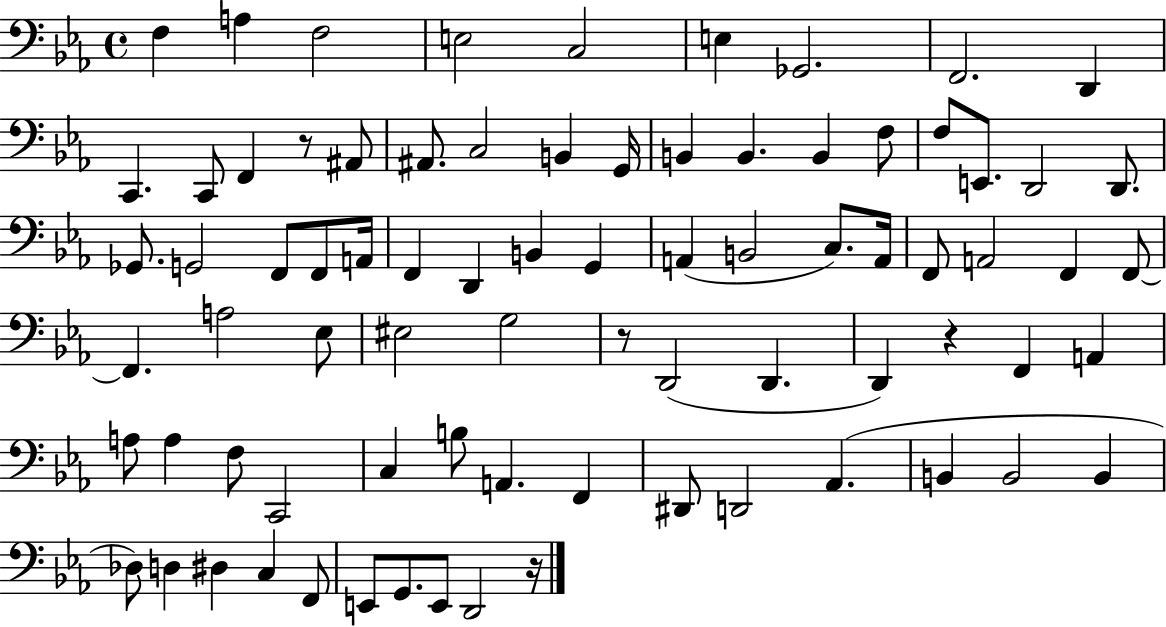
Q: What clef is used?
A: bass